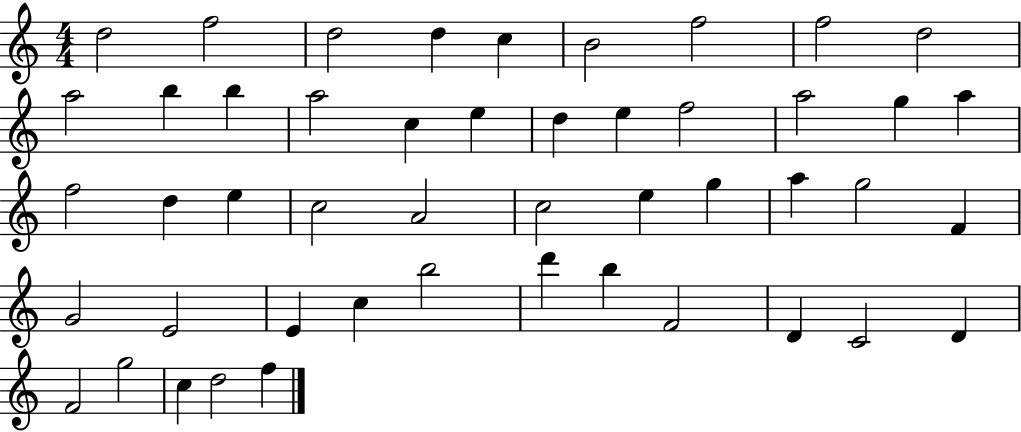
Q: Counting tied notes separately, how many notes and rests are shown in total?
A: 48